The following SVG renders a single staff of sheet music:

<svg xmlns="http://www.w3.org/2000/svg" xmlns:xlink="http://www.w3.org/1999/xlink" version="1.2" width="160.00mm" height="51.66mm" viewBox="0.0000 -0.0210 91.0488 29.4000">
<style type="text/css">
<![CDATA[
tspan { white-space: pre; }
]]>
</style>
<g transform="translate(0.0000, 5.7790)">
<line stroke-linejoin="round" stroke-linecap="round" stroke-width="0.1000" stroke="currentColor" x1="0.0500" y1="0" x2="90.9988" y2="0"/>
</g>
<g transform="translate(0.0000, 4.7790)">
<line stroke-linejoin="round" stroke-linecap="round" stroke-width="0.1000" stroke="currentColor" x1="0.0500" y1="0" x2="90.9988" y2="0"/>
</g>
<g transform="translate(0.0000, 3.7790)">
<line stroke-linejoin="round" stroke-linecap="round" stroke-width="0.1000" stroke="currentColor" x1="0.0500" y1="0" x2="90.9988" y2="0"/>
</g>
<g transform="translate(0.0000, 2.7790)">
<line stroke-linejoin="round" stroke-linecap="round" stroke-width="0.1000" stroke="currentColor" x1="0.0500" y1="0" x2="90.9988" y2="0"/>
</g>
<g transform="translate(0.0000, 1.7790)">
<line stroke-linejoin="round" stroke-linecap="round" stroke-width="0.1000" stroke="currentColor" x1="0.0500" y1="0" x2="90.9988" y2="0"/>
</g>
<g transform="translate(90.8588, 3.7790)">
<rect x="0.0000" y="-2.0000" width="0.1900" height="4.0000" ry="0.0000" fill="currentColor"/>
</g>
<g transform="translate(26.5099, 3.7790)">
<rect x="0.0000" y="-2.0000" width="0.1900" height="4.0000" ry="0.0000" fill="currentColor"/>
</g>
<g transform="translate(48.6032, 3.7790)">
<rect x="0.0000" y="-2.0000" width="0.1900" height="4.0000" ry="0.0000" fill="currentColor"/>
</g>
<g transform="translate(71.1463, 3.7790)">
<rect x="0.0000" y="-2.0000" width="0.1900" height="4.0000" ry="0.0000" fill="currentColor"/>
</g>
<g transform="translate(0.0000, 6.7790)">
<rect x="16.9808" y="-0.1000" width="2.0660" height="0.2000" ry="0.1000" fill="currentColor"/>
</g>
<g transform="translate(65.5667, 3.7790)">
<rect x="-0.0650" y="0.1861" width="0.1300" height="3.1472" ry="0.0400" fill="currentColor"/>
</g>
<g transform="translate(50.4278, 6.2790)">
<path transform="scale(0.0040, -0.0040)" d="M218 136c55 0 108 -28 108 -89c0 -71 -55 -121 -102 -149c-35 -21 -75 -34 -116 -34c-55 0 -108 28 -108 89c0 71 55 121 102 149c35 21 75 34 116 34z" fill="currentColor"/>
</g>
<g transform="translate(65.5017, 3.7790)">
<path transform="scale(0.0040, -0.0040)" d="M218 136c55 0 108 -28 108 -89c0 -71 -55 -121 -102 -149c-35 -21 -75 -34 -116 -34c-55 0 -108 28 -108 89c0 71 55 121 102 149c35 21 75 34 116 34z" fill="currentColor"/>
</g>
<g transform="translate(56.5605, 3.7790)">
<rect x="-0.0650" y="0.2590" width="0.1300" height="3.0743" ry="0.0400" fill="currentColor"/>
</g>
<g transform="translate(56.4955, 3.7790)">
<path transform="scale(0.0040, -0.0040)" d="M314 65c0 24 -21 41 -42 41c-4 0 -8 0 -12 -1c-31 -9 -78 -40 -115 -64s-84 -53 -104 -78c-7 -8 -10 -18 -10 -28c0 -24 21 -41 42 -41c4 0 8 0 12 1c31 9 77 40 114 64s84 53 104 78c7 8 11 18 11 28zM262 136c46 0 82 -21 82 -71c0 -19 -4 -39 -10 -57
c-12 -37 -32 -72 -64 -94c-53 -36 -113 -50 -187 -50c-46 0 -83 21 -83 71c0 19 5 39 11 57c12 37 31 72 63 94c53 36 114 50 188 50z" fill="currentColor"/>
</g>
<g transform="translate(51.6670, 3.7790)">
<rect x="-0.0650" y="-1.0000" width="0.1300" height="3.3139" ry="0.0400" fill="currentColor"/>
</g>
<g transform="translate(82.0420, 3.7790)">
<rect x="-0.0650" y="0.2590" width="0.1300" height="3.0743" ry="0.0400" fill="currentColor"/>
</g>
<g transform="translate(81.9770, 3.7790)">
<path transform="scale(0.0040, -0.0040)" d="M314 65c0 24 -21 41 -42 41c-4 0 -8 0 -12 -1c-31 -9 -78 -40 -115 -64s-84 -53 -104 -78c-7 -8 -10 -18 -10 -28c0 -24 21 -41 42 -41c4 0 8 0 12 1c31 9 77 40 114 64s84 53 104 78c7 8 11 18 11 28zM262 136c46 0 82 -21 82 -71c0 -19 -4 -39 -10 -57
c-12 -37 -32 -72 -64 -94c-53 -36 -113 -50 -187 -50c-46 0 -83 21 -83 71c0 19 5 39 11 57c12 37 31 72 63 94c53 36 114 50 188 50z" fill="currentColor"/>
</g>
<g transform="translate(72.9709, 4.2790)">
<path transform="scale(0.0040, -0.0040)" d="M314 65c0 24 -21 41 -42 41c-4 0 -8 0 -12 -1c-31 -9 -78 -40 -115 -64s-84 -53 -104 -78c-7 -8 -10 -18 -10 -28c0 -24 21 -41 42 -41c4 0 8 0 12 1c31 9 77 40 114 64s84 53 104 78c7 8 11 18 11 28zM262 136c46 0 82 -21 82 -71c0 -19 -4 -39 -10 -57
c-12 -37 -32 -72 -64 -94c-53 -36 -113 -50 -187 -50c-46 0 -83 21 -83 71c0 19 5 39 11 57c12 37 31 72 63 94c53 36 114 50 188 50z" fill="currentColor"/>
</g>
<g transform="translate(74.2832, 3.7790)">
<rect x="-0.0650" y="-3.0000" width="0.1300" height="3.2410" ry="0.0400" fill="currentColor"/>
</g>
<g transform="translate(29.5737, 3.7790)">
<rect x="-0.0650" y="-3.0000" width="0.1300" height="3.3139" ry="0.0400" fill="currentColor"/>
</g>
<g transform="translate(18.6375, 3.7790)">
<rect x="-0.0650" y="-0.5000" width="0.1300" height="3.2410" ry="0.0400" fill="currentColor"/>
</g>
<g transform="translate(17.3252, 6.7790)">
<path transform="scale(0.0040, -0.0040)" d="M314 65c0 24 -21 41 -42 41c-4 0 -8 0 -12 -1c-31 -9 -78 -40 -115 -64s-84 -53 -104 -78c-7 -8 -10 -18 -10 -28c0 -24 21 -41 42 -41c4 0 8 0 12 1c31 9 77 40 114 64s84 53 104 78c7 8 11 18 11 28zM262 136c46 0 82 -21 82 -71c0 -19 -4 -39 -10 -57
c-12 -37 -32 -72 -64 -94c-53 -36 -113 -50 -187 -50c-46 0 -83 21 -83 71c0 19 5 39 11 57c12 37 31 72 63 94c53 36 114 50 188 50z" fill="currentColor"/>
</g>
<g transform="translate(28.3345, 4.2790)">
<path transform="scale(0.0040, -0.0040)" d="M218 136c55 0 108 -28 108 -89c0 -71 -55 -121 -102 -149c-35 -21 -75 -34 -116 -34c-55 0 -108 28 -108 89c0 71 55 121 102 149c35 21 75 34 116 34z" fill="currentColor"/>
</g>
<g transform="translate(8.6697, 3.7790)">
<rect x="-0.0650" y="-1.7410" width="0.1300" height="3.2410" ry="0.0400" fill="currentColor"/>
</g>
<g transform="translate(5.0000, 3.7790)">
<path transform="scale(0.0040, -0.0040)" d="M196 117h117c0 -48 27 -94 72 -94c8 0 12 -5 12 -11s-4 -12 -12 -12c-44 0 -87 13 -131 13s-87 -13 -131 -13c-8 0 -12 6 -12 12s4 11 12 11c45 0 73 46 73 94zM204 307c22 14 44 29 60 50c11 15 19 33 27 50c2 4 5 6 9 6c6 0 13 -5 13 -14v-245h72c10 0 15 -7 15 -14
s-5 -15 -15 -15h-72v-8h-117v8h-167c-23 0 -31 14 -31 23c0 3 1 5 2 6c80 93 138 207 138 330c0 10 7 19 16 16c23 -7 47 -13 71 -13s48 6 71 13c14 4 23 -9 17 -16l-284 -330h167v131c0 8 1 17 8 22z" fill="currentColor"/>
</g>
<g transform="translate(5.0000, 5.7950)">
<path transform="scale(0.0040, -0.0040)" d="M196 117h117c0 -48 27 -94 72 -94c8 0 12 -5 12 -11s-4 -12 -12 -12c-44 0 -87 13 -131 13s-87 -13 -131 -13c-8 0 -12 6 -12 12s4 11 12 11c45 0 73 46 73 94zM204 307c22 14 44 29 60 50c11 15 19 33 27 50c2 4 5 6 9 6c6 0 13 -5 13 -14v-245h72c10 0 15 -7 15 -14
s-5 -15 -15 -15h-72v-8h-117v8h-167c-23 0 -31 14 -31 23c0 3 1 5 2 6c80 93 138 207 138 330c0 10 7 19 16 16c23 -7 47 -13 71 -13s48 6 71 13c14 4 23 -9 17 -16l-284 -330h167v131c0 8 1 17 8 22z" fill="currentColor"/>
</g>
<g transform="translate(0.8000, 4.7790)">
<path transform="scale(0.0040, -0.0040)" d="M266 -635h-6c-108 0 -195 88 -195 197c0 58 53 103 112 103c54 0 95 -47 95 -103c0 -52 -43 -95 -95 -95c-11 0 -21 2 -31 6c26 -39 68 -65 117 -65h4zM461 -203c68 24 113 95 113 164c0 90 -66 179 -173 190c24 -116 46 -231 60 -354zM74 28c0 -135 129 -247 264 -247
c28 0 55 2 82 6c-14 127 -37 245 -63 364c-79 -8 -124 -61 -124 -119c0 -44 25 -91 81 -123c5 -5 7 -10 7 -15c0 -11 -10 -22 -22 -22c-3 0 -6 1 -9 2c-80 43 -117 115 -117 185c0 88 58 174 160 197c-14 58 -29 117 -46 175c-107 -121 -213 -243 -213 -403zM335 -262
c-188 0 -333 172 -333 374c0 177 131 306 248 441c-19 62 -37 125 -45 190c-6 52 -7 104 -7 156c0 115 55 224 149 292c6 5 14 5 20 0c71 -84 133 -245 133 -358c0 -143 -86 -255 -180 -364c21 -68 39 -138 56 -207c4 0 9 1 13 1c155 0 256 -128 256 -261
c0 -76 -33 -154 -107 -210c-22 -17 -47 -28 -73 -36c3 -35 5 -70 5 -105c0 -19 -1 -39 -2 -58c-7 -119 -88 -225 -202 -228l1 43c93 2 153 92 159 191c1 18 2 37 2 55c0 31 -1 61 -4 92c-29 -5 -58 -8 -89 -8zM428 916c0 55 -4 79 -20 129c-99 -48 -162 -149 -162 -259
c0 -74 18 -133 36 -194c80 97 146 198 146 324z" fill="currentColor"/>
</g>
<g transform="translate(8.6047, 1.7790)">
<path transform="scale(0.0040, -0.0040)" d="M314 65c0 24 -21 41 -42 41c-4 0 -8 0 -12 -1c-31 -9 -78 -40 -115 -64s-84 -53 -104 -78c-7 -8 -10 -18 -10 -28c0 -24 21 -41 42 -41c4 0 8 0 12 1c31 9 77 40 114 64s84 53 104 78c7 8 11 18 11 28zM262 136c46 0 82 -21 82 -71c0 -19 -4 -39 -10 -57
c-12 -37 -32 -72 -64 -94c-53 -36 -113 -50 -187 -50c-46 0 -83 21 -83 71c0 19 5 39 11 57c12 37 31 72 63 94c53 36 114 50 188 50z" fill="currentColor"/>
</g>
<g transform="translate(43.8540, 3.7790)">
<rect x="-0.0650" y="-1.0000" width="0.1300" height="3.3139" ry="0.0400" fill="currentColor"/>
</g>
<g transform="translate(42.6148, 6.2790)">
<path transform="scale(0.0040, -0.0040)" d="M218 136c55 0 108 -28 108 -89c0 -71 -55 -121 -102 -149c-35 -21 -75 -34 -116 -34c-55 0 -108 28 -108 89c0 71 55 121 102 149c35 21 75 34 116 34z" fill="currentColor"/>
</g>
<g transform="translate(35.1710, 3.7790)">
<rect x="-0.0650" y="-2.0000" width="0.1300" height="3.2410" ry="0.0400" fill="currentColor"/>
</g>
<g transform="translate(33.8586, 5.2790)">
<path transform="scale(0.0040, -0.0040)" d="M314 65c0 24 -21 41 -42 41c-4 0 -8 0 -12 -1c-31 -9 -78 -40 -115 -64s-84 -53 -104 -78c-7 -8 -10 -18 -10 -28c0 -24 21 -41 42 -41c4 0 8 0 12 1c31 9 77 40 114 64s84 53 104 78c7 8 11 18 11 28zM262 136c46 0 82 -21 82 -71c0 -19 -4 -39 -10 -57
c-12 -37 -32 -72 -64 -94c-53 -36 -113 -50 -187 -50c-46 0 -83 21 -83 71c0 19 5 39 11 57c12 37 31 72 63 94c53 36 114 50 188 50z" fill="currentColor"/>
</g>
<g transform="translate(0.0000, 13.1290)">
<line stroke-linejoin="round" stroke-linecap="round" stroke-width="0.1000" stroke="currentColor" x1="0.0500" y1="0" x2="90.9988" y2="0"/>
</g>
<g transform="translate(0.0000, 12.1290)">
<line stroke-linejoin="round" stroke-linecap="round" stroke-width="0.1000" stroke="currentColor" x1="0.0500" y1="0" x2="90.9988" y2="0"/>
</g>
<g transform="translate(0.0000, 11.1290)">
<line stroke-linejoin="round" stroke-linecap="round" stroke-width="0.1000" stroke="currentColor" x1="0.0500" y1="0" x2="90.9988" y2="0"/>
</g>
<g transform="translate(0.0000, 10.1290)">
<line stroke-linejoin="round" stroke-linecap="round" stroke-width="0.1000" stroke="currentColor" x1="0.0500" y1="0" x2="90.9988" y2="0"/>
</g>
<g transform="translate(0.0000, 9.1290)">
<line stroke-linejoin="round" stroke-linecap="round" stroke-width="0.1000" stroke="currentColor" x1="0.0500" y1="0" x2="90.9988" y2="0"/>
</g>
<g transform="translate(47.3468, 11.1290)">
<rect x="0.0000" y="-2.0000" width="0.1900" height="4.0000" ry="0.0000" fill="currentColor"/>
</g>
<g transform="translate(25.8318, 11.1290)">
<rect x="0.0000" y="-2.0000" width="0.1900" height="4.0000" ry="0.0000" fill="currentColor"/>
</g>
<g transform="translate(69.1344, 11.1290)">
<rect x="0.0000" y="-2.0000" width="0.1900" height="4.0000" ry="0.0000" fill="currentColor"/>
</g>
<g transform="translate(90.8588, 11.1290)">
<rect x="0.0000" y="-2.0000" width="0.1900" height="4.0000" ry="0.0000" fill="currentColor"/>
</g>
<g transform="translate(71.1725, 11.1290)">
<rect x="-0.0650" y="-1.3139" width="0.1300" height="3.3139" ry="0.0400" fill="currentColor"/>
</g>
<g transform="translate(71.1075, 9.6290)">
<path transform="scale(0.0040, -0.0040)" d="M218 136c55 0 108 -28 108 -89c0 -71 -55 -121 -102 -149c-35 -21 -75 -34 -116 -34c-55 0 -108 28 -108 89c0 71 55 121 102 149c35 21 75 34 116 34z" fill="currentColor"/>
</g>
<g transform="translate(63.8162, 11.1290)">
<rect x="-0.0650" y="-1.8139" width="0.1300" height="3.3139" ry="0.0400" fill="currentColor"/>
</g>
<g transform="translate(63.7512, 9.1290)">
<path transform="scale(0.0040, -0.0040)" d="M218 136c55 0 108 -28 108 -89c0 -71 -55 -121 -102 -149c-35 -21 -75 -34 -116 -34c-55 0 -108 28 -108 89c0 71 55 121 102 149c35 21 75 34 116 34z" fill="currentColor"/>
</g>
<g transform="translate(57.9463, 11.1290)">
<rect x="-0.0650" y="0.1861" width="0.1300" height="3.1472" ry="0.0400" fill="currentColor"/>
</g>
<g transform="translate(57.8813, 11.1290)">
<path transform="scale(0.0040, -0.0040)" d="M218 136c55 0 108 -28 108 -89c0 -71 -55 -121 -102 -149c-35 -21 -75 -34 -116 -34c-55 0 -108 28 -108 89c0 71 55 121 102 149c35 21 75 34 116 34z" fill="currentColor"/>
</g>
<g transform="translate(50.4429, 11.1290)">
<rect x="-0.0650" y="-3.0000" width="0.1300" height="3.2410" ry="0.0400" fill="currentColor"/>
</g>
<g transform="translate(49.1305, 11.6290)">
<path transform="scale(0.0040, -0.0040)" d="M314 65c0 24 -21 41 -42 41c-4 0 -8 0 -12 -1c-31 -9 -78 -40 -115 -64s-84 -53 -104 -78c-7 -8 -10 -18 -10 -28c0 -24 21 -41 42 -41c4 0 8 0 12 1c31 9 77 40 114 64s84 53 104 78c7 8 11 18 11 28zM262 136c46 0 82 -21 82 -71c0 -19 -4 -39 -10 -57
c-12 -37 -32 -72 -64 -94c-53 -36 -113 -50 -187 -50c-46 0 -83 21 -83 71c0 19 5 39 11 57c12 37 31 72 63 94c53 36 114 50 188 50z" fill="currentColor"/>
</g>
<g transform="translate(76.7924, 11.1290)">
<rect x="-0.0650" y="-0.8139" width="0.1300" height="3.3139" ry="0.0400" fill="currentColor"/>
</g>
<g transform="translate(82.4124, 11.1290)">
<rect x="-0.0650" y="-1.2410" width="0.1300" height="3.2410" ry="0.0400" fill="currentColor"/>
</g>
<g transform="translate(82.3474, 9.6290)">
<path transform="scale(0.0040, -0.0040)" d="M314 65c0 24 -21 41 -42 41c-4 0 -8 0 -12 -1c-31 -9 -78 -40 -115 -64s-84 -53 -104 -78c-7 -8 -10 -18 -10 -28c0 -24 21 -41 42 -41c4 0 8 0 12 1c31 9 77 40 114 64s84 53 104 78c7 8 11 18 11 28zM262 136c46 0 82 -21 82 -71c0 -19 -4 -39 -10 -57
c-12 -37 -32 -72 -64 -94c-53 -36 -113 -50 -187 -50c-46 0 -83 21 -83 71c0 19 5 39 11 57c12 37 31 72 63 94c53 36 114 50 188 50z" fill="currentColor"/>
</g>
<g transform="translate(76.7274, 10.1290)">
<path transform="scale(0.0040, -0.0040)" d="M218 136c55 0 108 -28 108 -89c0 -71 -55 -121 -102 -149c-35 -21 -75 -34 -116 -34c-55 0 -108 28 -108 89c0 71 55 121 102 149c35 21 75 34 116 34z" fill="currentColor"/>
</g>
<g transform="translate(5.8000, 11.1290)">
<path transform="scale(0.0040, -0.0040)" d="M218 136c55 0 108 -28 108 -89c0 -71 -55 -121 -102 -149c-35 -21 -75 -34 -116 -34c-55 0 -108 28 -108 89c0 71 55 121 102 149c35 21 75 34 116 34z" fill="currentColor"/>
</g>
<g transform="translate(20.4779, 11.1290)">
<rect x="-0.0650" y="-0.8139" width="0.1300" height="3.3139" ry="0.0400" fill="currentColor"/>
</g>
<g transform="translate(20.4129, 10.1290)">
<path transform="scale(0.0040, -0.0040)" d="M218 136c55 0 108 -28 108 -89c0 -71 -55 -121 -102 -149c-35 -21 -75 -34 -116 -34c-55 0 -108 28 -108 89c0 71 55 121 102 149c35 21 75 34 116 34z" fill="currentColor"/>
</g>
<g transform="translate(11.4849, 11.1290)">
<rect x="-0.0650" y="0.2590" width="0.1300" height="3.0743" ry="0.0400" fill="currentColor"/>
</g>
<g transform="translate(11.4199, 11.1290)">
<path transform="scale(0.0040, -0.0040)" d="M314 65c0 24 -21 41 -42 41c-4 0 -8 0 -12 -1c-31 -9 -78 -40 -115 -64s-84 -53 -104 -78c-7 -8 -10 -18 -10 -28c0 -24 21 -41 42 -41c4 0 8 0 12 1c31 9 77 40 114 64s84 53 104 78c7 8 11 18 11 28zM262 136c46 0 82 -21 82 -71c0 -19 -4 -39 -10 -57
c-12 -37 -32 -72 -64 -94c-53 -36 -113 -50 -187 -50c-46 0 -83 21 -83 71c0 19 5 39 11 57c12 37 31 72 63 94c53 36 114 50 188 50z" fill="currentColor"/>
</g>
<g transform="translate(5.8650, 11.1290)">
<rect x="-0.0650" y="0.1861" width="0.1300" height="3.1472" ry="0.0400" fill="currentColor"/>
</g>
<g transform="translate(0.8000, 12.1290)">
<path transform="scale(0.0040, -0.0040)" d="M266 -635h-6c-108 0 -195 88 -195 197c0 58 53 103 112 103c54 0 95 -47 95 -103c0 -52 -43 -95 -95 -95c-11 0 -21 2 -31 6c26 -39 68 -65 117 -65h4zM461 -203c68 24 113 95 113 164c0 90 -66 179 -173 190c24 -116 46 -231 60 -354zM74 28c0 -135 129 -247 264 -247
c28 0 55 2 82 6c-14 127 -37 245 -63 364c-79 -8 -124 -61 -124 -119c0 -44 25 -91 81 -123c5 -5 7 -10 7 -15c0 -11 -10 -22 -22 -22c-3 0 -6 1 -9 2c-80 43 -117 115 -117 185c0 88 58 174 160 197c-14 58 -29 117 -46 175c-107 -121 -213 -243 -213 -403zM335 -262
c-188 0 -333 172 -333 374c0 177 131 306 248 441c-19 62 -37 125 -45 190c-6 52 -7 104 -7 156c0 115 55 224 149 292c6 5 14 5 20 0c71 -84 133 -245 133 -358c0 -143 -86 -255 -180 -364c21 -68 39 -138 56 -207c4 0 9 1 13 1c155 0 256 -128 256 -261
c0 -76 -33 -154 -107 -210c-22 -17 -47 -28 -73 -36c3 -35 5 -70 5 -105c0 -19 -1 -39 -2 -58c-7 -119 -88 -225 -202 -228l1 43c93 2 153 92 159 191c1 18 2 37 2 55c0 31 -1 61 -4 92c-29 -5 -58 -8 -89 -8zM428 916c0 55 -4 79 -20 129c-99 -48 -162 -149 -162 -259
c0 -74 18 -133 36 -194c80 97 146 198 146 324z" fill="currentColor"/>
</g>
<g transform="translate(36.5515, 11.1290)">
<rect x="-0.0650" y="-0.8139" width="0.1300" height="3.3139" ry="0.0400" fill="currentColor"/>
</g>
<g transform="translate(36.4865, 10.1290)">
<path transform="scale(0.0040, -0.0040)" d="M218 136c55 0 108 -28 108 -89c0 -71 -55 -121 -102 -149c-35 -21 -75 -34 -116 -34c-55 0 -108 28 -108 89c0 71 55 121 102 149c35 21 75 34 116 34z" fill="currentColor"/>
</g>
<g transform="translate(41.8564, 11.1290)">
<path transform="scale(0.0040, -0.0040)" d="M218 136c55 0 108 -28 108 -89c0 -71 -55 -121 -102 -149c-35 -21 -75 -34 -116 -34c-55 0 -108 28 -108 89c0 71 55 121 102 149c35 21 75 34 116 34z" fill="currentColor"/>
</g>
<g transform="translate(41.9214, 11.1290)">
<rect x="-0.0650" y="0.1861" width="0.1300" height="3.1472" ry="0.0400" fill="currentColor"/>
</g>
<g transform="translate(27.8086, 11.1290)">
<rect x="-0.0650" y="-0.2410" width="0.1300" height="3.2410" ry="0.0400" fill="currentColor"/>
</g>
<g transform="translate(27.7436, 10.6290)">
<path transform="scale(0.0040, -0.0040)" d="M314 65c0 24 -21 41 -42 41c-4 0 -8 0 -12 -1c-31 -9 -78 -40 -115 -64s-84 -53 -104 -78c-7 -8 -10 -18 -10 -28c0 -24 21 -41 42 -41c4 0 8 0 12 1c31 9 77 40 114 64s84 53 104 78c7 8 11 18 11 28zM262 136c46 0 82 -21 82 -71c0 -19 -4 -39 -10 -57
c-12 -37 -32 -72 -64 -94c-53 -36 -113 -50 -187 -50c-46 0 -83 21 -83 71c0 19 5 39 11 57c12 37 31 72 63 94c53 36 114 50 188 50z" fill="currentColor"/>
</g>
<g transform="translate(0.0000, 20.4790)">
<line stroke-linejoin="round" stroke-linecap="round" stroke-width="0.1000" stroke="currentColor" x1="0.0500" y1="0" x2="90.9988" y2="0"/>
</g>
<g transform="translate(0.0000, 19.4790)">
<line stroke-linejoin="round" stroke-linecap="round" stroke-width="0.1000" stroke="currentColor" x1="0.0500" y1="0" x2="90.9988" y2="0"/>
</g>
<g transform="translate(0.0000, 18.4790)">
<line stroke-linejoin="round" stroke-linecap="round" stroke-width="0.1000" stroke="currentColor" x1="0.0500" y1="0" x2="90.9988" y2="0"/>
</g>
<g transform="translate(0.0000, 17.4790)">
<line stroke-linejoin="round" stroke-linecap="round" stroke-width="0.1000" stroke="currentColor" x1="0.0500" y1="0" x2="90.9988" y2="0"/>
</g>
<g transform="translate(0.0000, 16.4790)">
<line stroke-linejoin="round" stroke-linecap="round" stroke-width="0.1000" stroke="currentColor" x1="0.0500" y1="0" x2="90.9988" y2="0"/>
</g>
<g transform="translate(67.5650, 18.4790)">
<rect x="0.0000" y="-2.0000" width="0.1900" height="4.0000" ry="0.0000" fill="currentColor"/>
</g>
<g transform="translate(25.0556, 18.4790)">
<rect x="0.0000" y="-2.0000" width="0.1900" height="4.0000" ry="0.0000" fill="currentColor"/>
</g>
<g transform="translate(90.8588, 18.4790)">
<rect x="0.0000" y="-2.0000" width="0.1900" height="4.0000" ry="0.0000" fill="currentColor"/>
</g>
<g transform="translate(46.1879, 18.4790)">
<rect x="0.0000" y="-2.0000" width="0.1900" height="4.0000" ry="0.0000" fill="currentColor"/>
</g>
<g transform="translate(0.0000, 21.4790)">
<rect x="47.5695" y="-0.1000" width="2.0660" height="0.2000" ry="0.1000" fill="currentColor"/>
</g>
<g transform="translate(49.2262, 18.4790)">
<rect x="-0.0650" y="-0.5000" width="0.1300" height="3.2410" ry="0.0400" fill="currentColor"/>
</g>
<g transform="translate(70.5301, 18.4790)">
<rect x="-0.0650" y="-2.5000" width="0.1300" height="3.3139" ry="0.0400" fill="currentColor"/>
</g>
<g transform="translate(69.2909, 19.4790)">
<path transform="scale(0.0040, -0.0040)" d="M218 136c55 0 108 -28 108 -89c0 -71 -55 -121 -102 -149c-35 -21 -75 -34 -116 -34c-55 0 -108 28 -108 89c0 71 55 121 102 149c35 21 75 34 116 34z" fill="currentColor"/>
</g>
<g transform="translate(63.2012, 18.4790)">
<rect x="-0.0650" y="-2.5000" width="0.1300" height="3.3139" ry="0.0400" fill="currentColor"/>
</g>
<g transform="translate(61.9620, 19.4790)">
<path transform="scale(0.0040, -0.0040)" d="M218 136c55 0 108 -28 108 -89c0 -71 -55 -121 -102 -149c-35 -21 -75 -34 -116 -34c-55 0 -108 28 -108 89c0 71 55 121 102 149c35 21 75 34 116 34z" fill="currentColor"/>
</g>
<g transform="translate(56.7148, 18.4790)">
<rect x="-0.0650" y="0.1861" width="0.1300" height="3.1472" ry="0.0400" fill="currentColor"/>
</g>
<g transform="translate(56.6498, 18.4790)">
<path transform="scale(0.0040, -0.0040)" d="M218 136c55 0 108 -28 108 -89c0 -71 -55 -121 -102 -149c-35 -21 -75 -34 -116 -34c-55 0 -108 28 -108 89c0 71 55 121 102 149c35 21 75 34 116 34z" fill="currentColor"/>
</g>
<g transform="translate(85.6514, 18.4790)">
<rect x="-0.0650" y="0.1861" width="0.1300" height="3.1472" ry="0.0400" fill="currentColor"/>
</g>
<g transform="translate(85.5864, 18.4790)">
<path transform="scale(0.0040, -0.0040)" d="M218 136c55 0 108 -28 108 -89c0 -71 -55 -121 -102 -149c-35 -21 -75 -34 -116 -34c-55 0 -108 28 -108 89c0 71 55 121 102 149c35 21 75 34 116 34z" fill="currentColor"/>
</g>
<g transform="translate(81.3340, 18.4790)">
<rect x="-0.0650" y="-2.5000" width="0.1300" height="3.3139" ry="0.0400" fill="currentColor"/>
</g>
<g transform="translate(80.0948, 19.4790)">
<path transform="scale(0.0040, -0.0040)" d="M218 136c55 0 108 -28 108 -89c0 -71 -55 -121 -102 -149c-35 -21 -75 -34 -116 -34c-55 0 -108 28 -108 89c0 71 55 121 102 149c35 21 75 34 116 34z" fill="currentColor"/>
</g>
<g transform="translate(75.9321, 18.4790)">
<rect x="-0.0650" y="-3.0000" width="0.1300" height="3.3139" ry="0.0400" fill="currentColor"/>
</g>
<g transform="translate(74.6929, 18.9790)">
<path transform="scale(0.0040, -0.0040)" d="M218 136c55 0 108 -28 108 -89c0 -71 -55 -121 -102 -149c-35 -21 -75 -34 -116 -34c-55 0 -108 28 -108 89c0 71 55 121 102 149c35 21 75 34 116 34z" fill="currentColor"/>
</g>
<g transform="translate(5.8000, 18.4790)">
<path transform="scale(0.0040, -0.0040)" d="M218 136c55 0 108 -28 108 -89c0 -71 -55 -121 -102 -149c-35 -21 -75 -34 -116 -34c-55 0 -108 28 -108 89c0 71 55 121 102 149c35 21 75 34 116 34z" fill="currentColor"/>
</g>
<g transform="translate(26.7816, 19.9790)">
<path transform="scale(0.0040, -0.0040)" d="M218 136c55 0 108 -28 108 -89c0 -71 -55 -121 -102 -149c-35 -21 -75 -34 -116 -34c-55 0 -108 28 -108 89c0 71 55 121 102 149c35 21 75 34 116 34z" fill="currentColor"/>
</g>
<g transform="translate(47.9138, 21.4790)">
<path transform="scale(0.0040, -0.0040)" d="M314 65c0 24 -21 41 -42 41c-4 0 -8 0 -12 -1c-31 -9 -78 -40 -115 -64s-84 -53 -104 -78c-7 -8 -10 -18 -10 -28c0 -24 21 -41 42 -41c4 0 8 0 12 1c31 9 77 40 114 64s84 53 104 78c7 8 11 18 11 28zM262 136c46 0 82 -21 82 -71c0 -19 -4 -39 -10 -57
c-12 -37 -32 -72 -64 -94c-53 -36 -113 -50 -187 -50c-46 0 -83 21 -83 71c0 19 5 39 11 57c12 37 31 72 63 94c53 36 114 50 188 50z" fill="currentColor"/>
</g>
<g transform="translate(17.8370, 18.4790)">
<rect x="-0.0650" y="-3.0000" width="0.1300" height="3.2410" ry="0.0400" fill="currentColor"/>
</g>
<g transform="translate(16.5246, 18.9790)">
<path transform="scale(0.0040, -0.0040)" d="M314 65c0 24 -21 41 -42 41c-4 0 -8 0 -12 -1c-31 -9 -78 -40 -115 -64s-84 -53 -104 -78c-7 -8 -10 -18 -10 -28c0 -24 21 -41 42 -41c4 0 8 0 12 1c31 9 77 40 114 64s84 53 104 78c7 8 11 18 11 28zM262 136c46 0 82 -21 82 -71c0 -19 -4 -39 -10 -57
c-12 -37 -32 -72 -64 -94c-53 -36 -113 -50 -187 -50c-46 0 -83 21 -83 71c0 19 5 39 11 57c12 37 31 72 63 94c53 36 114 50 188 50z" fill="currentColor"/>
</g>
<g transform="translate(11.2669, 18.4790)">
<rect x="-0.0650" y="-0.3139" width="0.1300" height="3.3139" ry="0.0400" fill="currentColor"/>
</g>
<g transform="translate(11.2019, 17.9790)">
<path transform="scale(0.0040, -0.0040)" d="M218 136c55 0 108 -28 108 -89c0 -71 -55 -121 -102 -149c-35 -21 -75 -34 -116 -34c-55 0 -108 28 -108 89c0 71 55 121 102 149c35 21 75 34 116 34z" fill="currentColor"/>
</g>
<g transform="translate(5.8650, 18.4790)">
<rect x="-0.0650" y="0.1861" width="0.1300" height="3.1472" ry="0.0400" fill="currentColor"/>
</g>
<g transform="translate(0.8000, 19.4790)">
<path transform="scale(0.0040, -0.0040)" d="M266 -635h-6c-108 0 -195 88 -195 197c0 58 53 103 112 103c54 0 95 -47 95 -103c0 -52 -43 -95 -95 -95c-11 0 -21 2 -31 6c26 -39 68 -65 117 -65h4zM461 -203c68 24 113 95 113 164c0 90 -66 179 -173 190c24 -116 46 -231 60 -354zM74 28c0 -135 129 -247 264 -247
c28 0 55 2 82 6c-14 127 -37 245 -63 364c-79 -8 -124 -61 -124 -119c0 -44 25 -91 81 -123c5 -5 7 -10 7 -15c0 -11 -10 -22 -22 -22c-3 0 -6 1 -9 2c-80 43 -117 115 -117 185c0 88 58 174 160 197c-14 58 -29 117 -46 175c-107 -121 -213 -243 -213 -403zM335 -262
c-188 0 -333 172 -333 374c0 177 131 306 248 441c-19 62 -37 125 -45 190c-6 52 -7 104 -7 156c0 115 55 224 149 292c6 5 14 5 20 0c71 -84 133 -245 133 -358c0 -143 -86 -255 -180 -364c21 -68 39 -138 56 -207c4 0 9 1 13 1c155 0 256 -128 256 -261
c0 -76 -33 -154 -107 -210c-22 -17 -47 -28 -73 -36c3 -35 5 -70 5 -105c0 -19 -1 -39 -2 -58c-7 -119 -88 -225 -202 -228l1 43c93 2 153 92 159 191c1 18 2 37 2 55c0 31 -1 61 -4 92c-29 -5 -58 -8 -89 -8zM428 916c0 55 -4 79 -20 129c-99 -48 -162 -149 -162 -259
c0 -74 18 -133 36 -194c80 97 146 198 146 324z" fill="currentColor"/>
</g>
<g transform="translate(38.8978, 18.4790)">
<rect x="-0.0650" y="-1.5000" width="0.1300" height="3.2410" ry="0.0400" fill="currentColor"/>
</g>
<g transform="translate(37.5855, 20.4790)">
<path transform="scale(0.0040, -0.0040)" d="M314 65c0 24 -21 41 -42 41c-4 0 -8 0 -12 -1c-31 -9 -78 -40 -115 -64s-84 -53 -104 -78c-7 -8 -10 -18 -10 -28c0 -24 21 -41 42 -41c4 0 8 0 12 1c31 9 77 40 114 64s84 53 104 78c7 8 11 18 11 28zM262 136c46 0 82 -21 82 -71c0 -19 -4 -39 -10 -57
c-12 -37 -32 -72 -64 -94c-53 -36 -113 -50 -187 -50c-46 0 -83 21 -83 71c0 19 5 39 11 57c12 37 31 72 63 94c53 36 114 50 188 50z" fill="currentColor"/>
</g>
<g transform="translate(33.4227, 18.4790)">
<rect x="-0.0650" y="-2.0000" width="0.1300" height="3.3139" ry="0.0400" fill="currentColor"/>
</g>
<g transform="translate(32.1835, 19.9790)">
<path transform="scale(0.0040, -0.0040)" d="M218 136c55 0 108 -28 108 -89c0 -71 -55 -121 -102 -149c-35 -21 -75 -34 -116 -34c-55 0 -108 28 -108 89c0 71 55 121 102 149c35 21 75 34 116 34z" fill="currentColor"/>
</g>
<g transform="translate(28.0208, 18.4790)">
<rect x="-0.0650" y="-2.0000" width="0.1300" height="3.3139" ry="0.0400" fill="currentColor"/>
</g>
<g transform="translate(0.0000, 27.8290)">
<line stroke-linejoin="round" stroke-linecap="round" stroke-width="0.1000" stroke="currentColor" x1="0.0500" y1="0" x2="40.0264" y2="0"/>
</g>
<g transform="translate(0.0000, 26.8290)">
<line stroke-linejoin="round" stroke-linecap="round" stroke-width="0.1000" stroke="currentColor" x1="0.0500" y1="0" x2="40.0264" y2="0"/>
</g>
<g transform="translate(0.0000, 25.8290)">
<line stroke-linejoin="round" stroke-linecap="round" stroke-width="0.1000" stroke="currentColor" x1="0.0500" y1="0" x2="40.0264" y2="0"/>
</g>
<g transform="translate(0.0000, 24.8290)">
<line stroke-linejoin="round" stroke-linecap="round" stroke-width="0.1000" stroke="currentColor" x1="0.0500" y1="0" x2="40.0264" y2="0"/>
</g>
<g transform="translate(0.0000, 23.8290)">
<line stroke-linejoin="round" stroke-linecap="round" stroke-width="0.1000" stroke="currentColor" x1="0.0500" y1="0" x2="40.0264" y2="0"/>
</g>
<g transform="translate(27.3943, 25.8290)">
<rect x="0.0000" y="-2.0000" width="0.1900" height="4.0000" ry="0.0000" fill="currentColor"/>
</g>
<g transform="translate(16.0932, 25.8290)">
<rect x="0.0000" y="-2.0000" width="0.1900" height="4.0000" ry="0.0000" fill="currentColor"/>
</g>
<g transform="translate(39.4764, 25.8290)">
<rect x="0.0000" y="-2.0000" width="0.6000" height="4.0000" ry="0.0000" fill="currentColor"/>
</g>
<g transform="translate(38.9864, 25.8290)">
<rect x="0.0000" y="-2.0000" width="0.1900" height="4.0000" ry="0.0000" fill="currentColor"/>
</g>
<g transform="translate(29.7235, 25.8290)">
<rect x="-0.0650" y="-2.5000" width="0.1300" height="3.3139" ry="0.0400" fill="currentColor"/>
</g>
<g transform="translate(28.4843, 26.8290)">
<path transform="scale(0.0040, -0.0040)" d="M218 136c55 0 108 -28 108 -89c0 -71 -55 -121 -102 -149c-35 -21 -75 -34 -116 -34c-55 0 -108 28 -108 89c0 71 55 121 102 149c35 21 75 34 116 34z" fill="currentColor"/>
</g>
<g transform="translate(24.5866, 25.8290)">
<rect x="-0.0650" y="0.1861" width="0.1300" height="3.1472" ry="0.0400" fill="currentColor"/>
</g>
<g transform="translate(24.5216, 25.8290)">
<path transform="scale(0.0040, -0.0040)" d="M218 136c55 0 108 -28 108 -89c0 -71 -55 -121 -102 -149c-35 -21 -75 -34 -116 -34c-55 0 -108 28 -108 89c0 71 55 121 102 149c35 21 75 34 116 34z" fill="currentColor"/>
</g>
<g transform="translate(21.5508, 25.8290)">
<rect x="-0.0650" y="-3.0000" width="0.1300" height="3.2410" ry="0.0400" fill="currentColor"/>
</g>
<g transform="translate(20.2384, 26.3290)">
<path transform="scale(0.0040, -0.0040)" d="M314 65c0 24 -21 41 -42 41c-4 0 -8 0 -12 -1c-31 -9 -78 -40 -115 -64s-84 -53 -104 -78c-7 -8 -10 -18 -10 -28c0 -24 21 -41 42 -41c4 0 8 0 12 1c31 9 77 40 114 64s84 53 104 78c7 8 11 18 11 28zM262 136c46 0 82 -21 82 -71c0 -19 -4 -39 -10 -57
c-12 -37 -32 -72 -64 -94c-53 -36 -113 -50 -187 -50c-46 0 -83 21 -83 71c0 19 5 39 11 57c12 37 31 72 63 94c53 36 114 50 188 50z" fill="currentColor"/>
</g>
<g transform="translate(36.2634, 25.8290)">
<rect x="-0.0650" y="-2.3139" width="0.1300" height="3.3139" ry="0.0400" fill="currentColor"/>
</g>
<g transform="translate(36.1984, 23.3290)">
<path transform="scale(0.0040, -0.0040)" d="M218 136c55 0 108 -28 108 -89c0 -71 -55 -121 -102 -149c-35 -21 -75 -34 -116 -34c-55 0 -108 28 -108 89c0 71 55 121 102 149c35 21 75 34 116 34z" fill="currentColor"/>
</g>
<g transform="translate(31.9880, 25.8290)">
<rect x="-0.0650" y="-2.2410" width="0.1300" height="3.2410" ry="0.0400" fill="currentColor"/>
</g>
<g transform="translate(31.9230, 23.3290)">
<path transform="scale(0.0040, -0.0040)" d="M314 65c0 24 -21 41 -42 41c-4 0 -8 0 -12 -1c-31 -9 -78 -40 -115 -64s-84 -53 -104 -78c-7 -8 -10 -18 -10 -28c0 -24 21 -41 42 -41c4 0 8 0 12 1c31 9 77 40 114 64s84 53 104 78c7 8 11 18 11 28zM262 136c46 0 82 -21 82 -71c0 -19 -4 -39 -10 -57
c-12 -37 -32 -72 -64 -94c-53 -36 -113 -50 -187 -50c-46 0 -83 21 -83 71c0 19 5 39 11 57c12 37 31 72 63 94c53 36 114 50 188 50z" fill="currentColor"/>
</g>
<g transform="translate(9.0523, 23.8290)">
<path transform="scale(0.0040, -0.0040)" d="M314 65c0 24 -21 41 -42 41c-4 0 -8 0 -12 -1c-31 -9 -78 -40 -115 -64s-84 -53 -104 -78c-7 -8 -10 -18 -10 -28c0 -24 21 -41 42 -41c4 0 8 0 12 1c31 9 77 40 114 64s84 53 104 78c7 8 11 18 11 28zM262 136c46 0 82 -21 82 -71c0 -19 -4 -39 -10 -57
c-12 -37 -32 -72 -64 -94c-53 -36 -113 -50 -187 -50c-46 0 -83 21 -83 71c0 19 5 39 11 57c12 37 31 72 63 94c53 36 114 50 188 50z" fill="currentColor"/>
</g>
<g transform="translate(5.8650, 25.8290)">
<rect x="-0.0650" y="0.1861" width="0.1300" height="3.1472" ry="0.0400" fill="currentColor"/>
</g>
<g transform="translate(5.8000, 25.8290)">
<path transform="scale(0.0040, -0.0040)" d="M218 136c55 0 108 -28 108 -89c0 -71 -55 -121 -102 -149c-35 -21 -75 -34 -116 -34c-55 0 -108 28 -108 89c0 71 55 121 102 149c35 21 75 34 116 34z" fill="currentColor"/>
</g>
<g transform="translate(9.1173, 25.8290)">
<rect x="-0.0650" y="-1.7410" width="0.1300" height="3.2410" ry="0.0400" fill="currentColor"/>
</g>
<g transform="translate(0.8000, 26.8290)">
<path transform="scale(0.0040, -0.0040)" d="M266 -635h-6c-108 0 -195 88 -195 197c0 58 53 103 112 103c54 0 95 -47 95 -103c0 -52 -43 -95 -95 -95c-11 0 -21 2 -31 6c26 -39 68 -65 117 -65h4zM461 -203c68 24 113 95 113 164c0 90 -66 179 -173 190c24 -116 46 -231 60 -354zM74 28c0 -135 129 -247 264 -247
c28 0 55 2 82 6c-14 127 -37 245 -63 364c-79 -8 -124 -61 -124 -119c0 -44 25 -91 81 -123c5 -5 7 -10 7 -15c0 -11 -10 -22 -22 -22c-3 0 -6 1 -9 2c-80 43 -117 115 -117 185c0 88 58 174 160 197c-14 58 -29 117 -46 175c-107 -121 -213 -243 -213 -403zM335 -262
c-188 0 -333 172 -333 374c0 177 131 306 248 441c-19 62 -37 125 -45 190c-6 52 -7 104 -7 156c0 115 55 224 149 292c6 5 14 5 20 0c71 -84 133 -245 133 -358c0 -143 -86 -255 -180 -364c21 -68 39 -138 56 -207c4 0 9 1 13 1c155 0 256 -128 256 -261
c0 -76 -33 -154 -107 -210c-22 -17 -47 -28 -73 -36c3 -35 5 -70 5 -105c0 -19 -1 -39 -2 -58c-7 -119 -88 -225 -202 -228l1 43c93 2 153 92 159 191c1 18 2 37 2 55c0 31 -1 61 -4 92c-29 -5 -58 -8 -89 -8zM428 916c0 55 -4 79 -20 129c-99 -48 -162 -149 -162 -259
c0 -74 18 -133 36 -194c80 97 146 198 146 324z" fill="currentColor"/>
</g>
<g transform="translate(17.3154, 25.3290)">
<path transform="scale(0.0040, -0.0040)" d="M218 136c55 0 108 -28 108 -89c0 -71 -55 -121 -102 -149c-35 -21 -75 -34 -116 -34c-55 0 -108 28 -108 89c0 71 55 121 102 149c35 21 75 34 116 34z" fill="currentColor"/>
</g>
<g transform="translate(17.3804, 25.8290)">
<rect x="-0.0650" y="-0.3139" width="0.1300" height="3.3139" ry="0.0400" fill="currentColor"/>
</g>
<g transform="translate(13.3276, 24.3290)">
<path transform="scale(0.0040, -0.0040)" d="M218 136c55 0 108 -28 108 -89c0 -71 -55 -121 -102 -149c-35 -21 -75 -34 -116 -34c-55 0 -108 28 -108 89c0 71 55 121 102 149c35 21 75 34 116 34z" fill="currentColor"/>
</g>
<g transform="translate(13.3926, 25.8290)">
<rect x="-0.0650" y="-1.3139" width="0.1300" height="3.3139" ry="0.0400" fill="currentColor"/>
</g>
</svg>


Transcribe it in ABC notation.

X:1
T:
M:4/4
L:1/8
K:C
f4 C4 | A2 F4 D2 | D2 B4 B2 | A4 B4 |
B2 B4 d2 | c4 d2 B2 | A4 B2 f2 | e2 d2 e4 |
B2 c2 A4 | F2 F2 E4 | C4 B2 G2 | G2 A2 G2 B2 |
B2 f4 e2 | c2 A4 B2 | G2 g4 g2 |]